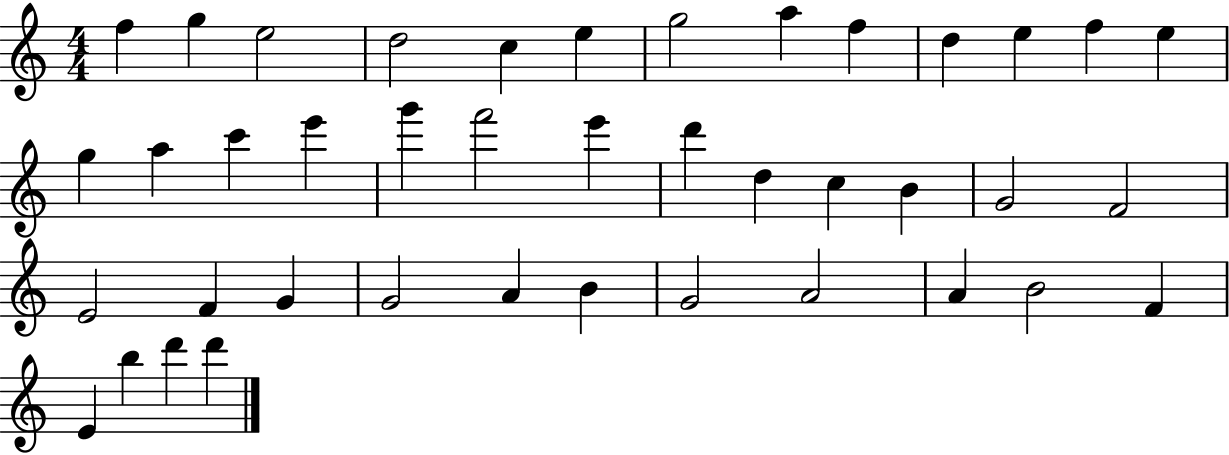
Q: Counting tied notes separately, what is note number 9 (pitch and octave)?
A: F5